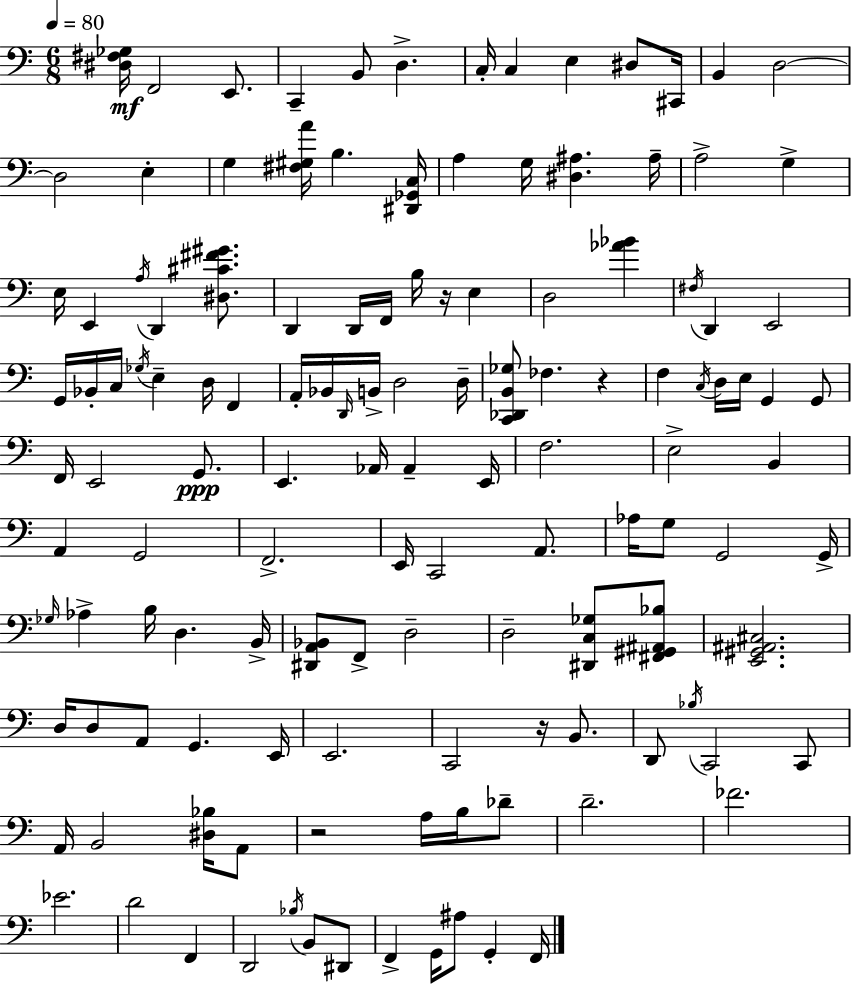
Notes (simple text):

[D#3,F#3,Gb3]/s F2/h E2/e. C2/q B2/e D3/q. C3/s C3/q E3/q D#3/e C#2/s B2/q D3/h D3/h E3/q G3/q [F#3,G#3,A4]/s B3/q. [D#2,Gb2,C3]/s A3/q G3/s [D#3,A#3]/q. A#3/s A3/h G3/q E3/s E2/q {A3/s} D2/q [D#3,C#4,F#4,G#4]/e. D2/q D2/s F2/s B3/s R/s E3/q D3/h [Ab4,Bb4]/q {F#3/s} D2/q E2/h G2/s Bb2/s C3/s {Gb3/s} E3/q D3/s F2/q A2/s Bb2/s {D2/s} B2/s D3/h D3/s [C2,Db2,B2,Gb3]/e Fb3/q. R/q F3/q {C3/s} D3/s E3/s G2/q G2/e F2/s E2/h G2/e. E2/q. Ab2/s Ab2/q E2/s F3/h. E3/h B2/q A2/q G2/h F2/h. E2/s C2/h A2/e. Ab3/s G3/e G2/h G2/s {Gb3/s} Ab3/q B3/s D3/q. B2/s [D#2,A2,Bb2]/e F2/e D3/h D3/h [D#2,C3,Gb3]/e [F#2,G#2,A#2,Bb3]/e [E2,G#2,A#2,C#3]/h. D3/s D3/e A2/e G2/q. E2/s E2/h. C2/h R/s B2/e. D2/e {Bb3/s} C2/h C2/e A2/s B2/h [D#3,Bb3]/s A2/e R/h A3/s B3/s Db4/e D4/h. Fb4/h. Eb4/h. D4/h F2/q D2/h {Bb3/s} B2/e D#2/e F2/q G2/s A#3/e G2/q F2/s